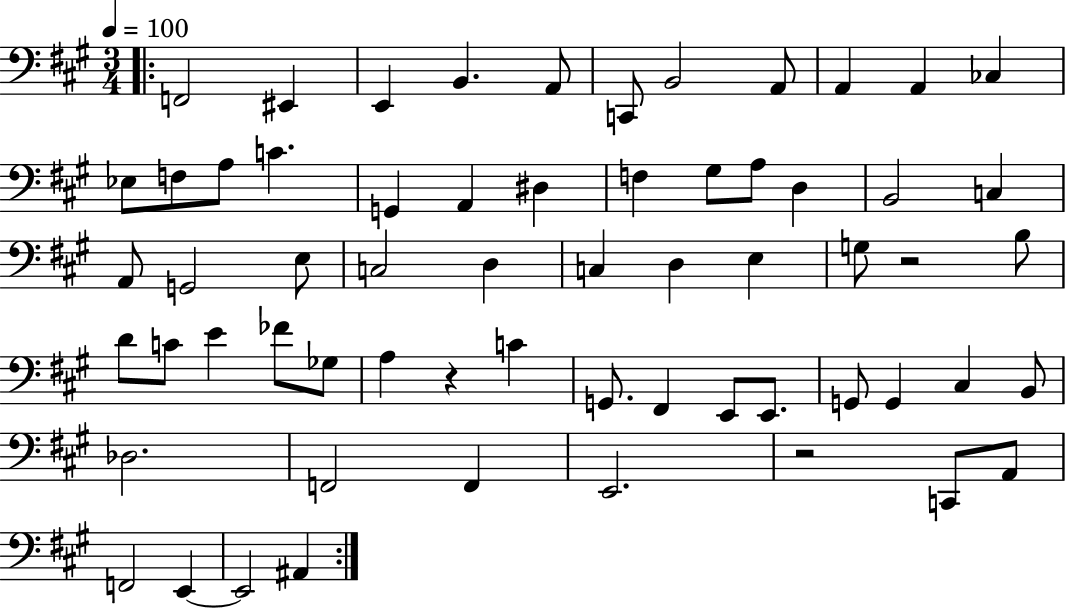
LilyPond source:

{
  \clef bass
  \numericTimeSignature
  \time 3/4
  \key a \major
  \tempo 4 = 100
  \repeat volta 2 { \bar ".|:" f,2 eis,4 | e,4 b,4. a,8 | c,8 b,2 a,8 | a,4 a,4 ces4 | \break ees8 f8 a8 c'4. | g,4 a,4 dis4 | f4 gis8 a8 d4 | b,2 c4 | \break a,8 g,2 e8 | c2 d4 | c4 d4 e4 | g8 r2 b8 | \break d'8 c'8 e'4 fes'8 ges8 | a4 r4 c'4 | g,8. fis,4 e,8 e,8. | g,8 g,4 cis4 b,8 | \break des2. | f,2 f,4 | e,2. | r2 c,8 a,8 | \break f,2 e,4~ | e,2 ais,4 | }
}